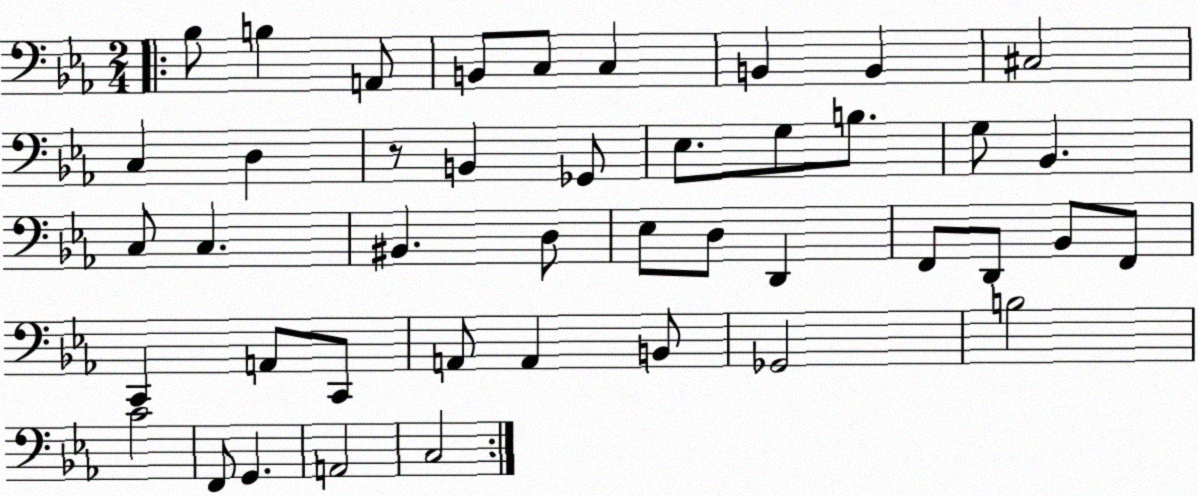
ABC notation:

X:1
T:
M:2/4
L:1/8
K:Eb clef=bass
|: B, =B,2 =A,, | =B,, C, C,2 | =B,,2 =B,,2 | ^C,4 |
C,2 D,2 | z =B,,2 _G,, | E,3/2 G, =B,3/2 | G, B,,3 |
C, C,3 | ^B,,3 D, | E, D, D,,2 | F,, D,, B,, F,, |
C,,2 =A,, C,, | =A,, =A,,2 =B,, | _G,,4 | =B,4 |
C4 | F,, G,,3 | =A,,4 | C,4 :|